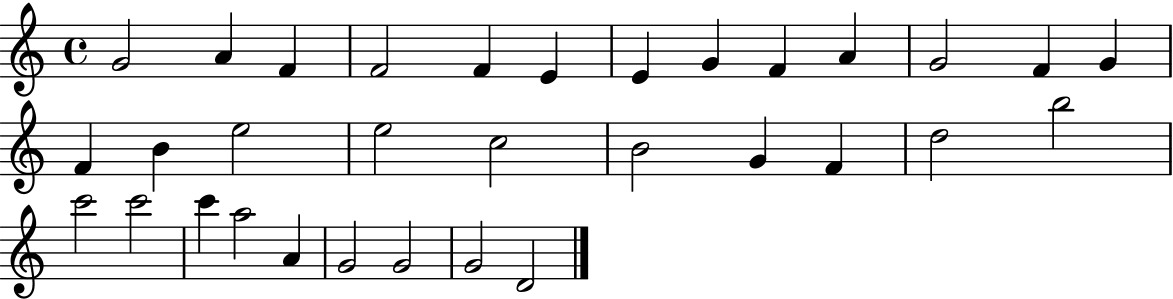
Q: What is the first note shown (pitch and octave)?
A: G4